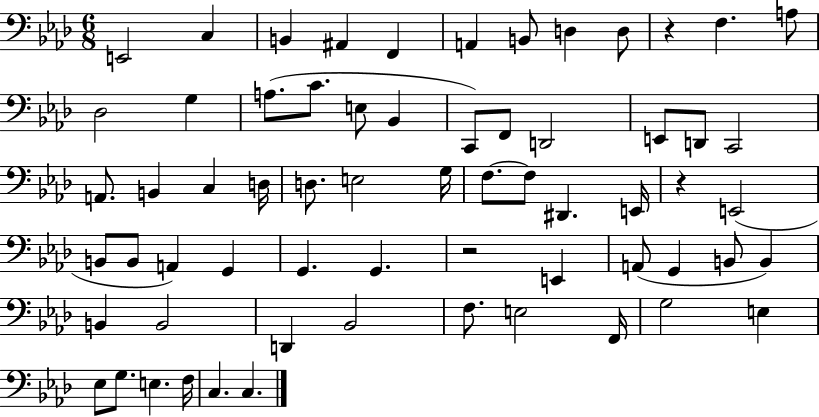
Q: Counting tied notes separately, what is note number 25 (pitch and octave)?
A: B2